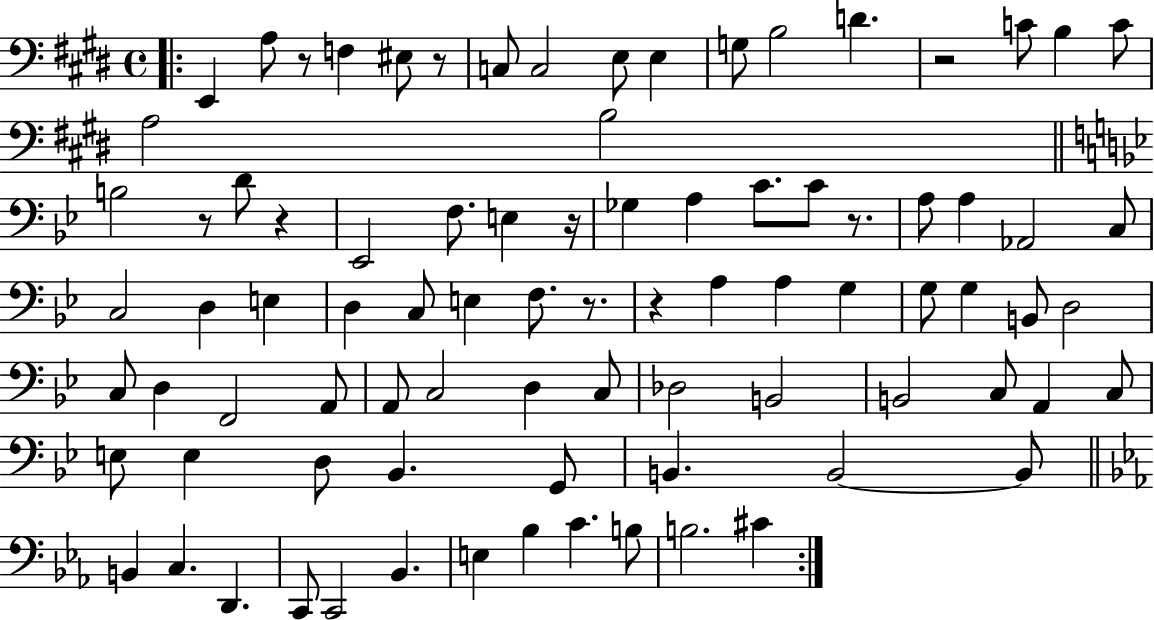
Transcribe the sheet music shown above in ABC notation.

X:1
T:
M:C
L:1/8
K:E clef=bass
|: E,,2 A, z =F,2 ^E, z | =C, =C,4 E, E,2 | =G, B,4 =D3 | z4 =C B,2 =C |
A,4 B,4 ||
K:Bb clef=bass
=B,4 z D z2 | E,,4 F,3/2 =E,2 z/2 | _G,2 A,2 C3/2 C z3/2 | A, A,2 _A,,4 C, |
C,4 D,2 =E,2 | D,2 C, =E,2 F,3/2 z3/2 | z2 A,2 A,2 G,2 | G, G,2 =B,, D,4 |
C, D,2 F,,4 A,, | A,, C,4 D,2 C, | _D,4 =B,,4 | =B,,4 C, A,,2 C, |
=E, =E,2 D, B,,3 G,, | =B,,3 =B,,4- =B,, ||
K:Eb clef=bass
=B,,2 C,3 D,,3 | C,, C,,4 B,,3 | =E,2 B,2 C3 =B, | =B,6 ^C2 :|